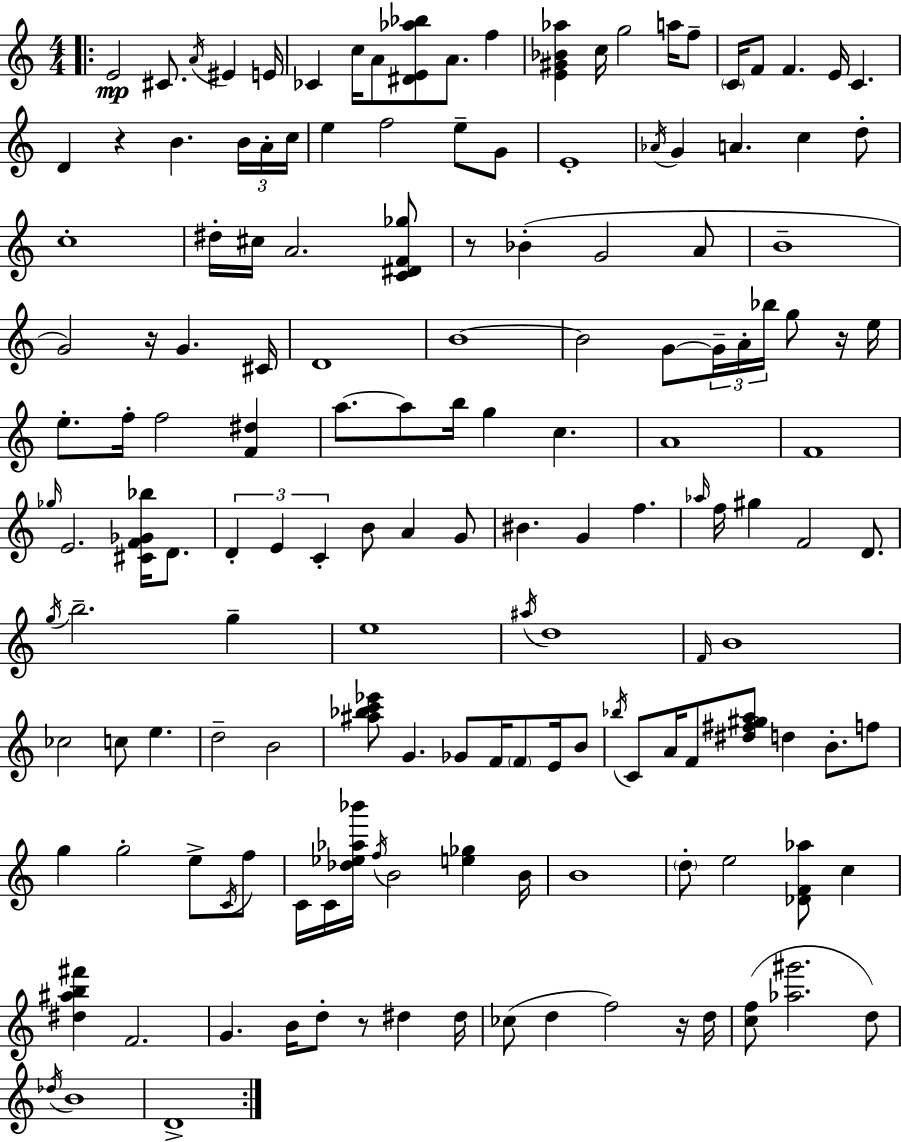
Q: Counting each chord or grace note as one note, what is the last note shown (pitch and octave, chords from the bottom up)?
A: D4